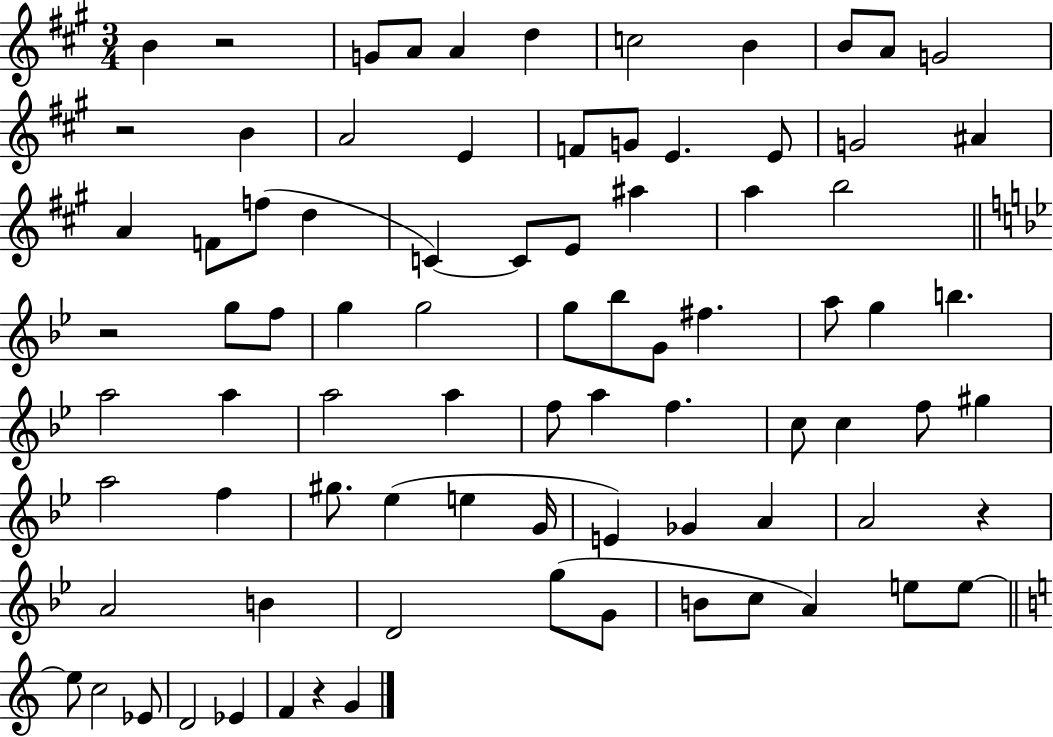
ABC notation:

X:1
T:
M:3/4
L:1/8
K:A
B2 z4 | =G A A2 d2 | =c4 B2 | B A =G4 |
z4 B2 | A4 E2 | =F =G E3 E | =G4 ^A2 |
A2 =F (=f d2 | =C2-) =C E ^a2 | a2 b4 ||
K:Bb
z4 g f | g2 g4 | g b G ^f3 | a g2 =b3 |
a4 a2 | a4 a2 | f a2 f3 | c c2 f ^g2 |
a4 f2 | ^g3/2 (e2 =e2 =G/2 | =E2) _G2 A2 | A4 z2 |
A4 =B2 | D4 (g G | =B c A2) =e =e- ||
K:C
e c4 _E | D4 _E2 | F2 z2 G2 |]